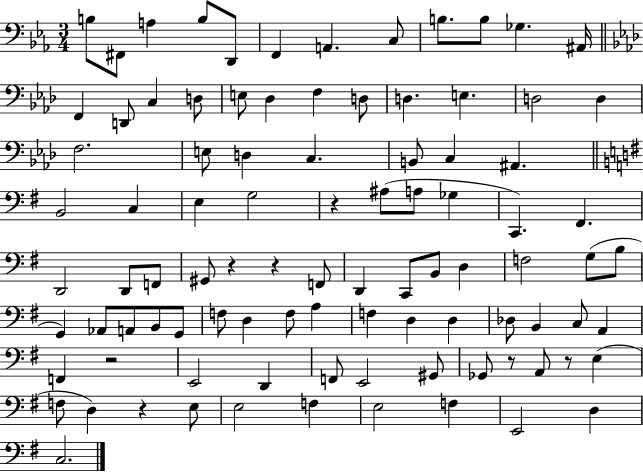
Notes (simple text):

B3/e F#2/e A3/q B3/e D2/e F2/q A2/q. C3/e B3/e. B3/e Gb3/q. A#2/s F2/q D2/e C3/q D3/e E3/e Db3/q F3/q D3/e D3/q. E3/q. D3/h D3/q F3/h. E3/e D3/q C3/q. B2/e C3/q A#2/q. B2/h C3/q E3/q G3/h R/q A#3/e A3/e Gb3/q C2/q. F#2/q. D2/h D2/e F2/e G#2/e R/q R/q F2/e D2/q C2/e B2/e D3/q F3/h G3/e B3/e G2/q Ab2/e A2/e B2/e G2/e F3/e D3/q F3/e A3/q F3/q D3/q D3/q Db3/e B2/q C3/e A2/q F2/q R/h E2/h D2/q F2/e E2/h G#2/e Gb2/e R/e A2/e R/e E3/q F3/e D3/q R/q E3/e E3/h F3/q E3/h F3/q E2/h D3/q C3/h.